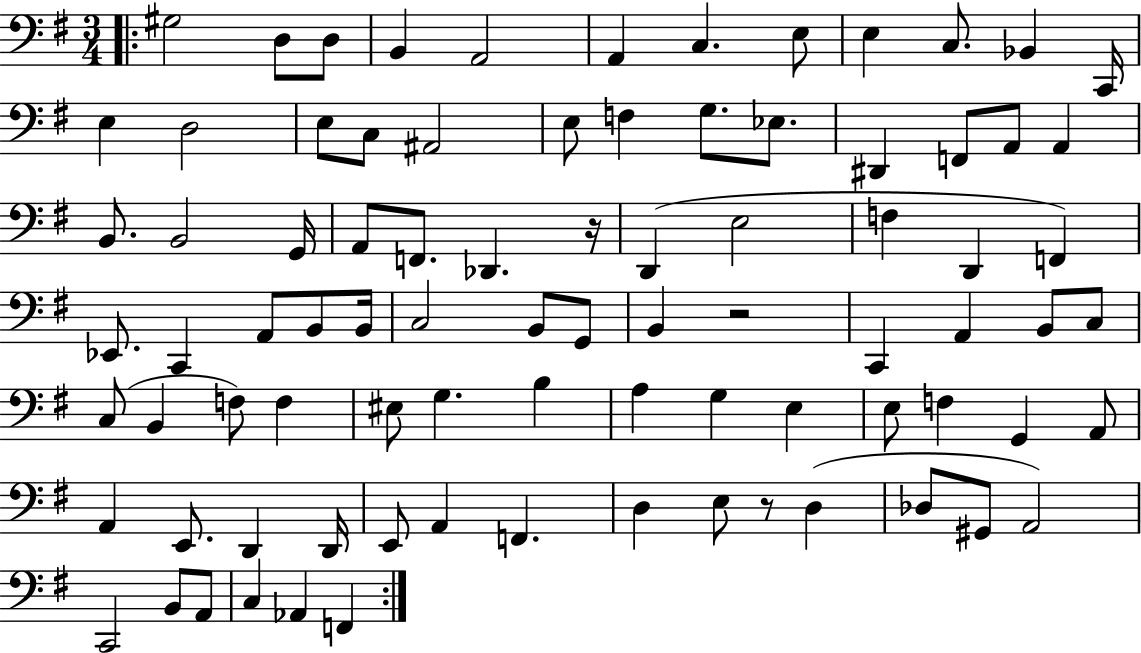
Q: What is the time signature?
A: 3/4